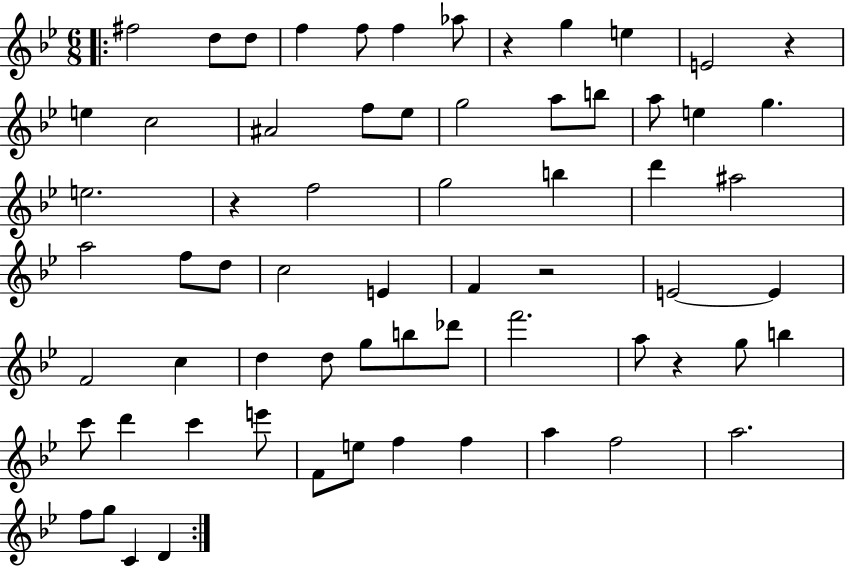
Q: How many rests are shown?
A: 5